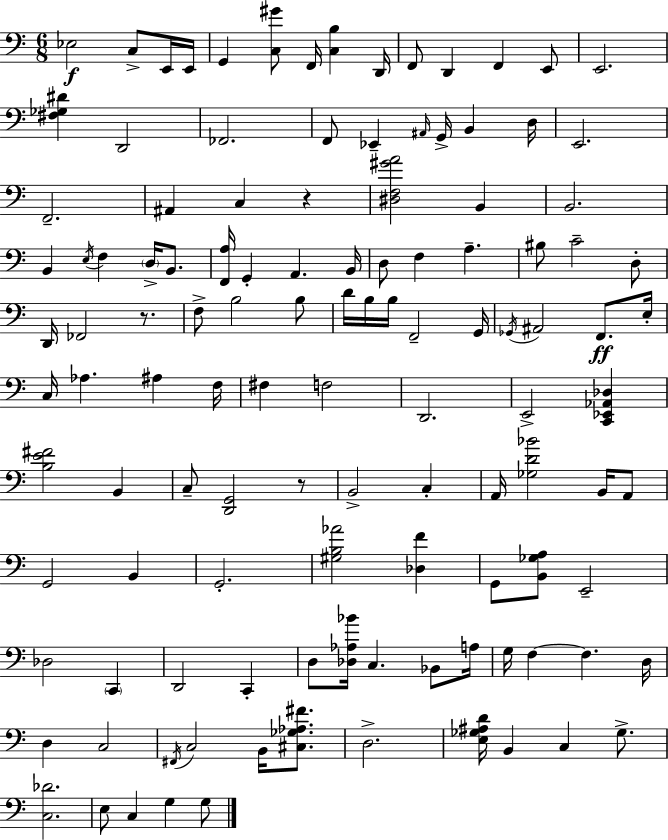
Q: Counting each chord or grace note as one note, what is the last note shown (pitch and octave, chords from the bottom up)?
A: G3